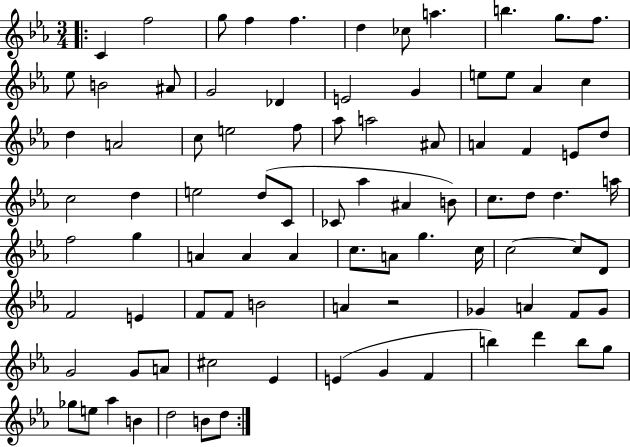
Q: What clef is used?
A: treble